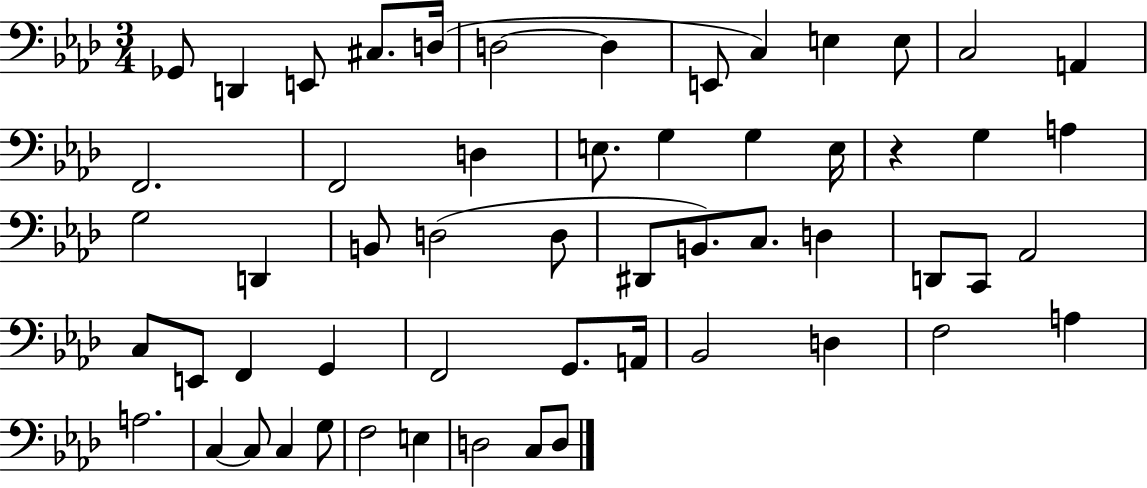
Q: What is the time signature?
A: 3/4